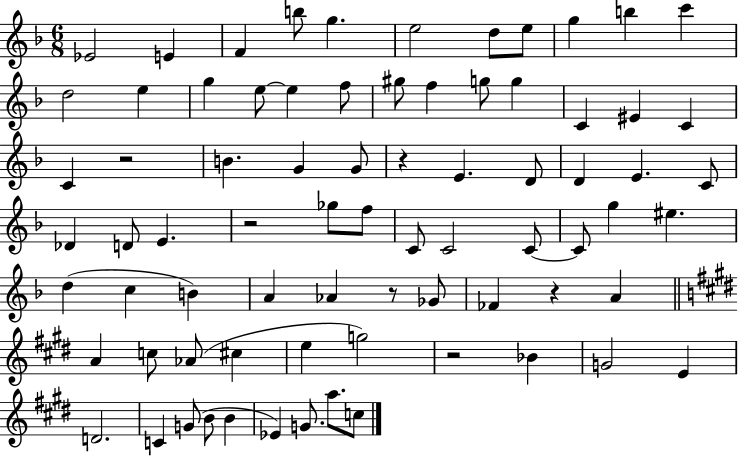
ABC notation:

X:1
T:
M:6/8
L:1/8
K:F
_E4 =E2 | F2 =b g3 | e4 d e | g2 =b2 c'2 |
d4 e2 | g2 e- e2 f | ^g f2 =g =g2 | C2 ^E2 C2 |
C2 z4 | =B3 G2 G | z2 E3 D | D2 E3 C |
_D2 =D E3 | z4 _g f | C C4 C- | C g2 ^e3 |
(d2 c2 =B2) | A2 _A2 z _G | _F2 z2 A2 ||
K:E
A2 =c (_A ^c2 | e2 =g4) | z4 _B2 | =G4 E2 |
=D6 | =C2 (=G B B2 | _E2) =G3/2 a3/2 =c |]